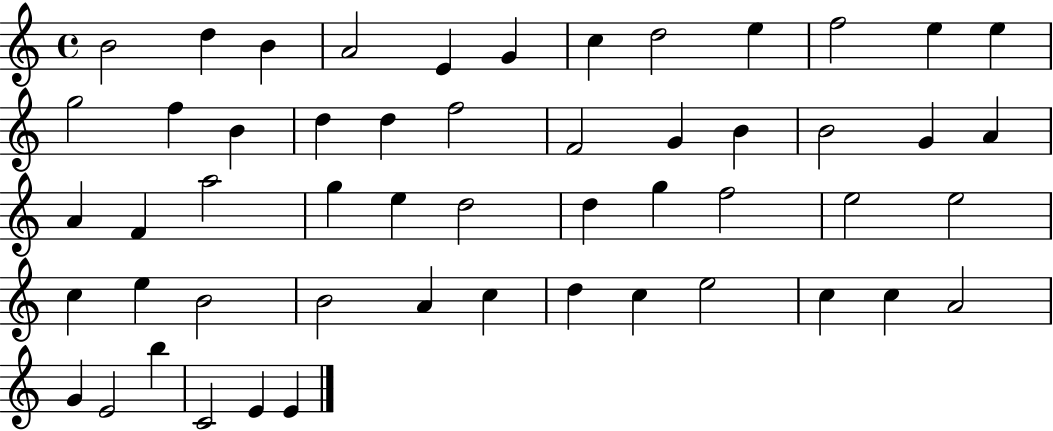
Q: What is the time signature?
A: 4/4